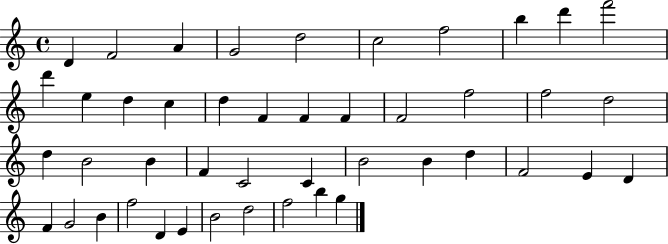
{
  \clef treble
  \time 4/4
  \defaultTimeSignature
  \key c \major
  d'4 f'2 a'4 | g'2 d''2 | c''2 f''2 | b''4 d'''4 f'''2 | \break d'''4 e''4 d''4 c''4 | d''4 f'4 f'4 f'4 | f'2 f''2 | f''2 d''2 | \break d''4 b'2 b'4 | f'4 c'2 c'4 | b'2 b'4 d''4 | f'2 e'4 d'4 | \break f'4 g'2 b'4 | f''2 d'4 e'4 | b'2 d''2 | f''2 b''4 g''4 | \break \bar "|."
}